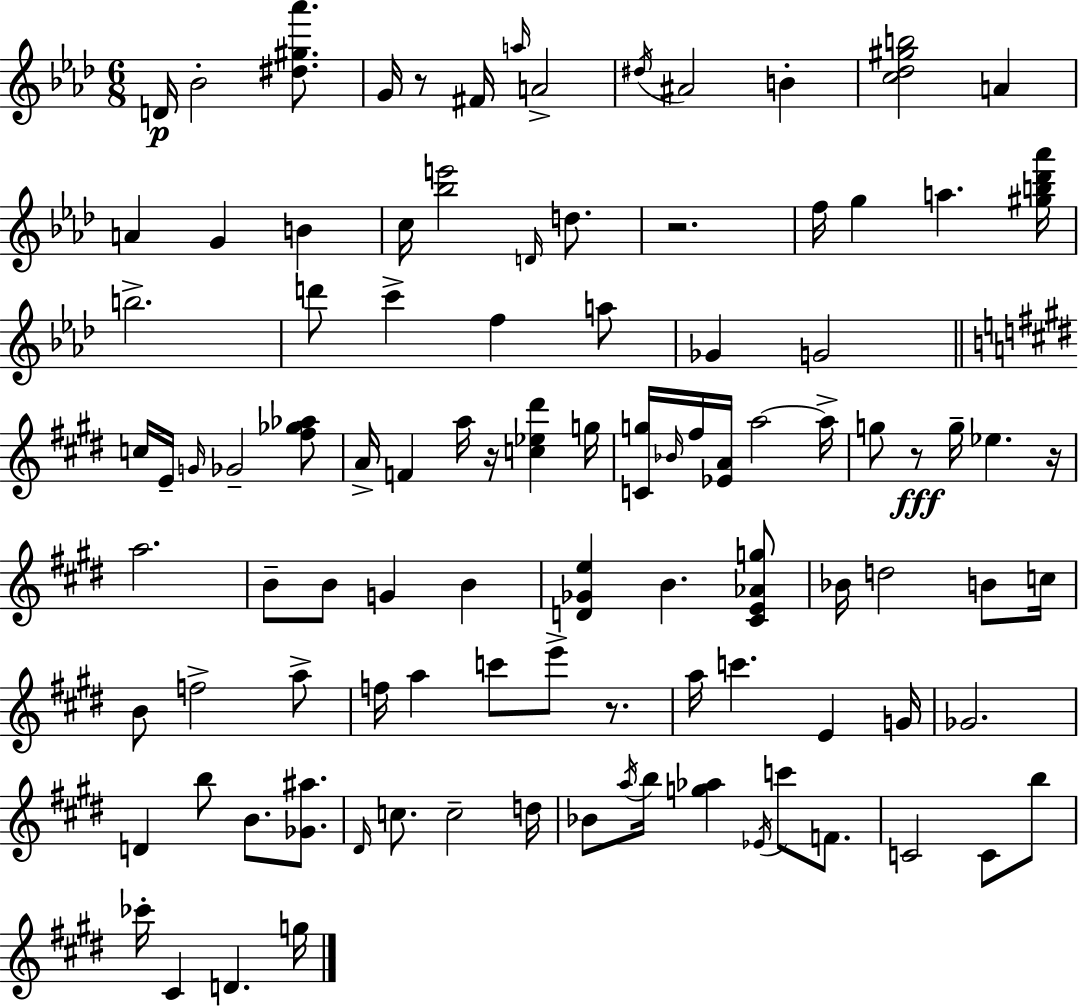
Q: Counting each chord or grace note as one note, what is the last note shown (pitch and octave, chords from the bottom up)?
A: G5